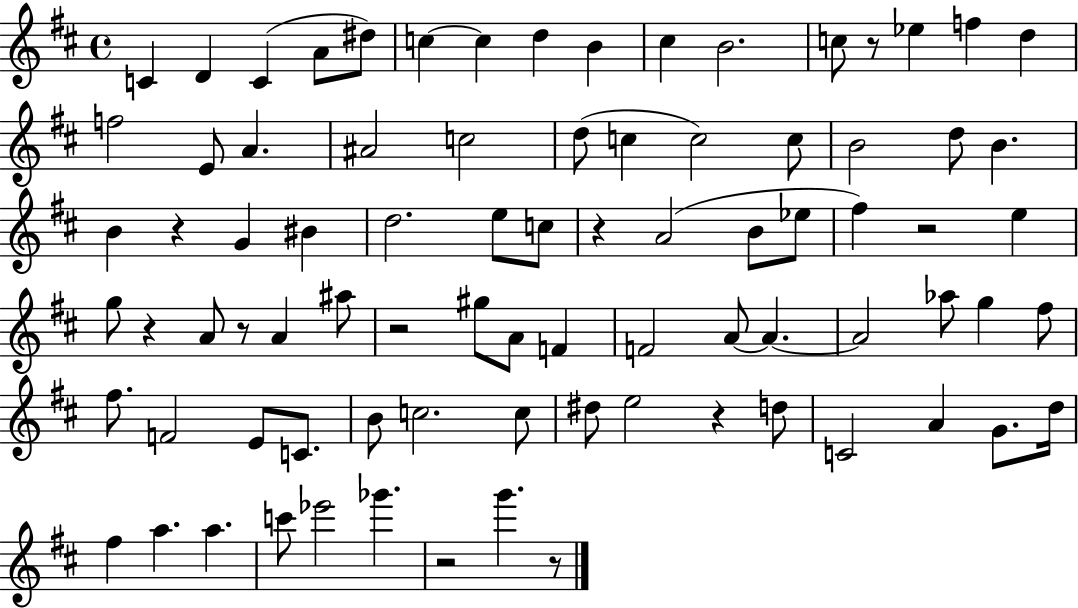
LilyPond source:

{
  \clef treble
  \time 4/4
  \defaultTimeSignature
  \key d \major
  c'4 d'4 c'4( a'8 dis''8) | c''4~ c''4 d''4 b'4 | cis''4 b'2. | c''8 r8 ees''4 f''4 d''4 | \break f''2 e'8 a'4. | ais'2 c''2 | d''8( c''4 c''2) c''8 | b'2 d''8 b'4. | \break b'4 r4 g'4 bis'4 | d''2. e''8 c''8 | r4 a'2( b'8 ees''8 | fis''4) r2 e''4 | \break g''8 r4 a'8 r8 a'4 ais''8 | r2 gis''8 a'8 f'4 | f'2 a'8~ a'4.~ | a'2 aes''8 g''4 fis''8 | \break fis''8. f'2 e'8 c'8. | b'8 c''2. c''8 | dis''8 e''2 r4 d''8 | c'2 a'4 g'8. d''16 | \break fis''4 a''4. a''4. | c'''8 ees'''2 ges'''4. | r2 g'''4. r8 | \bar "|."
}